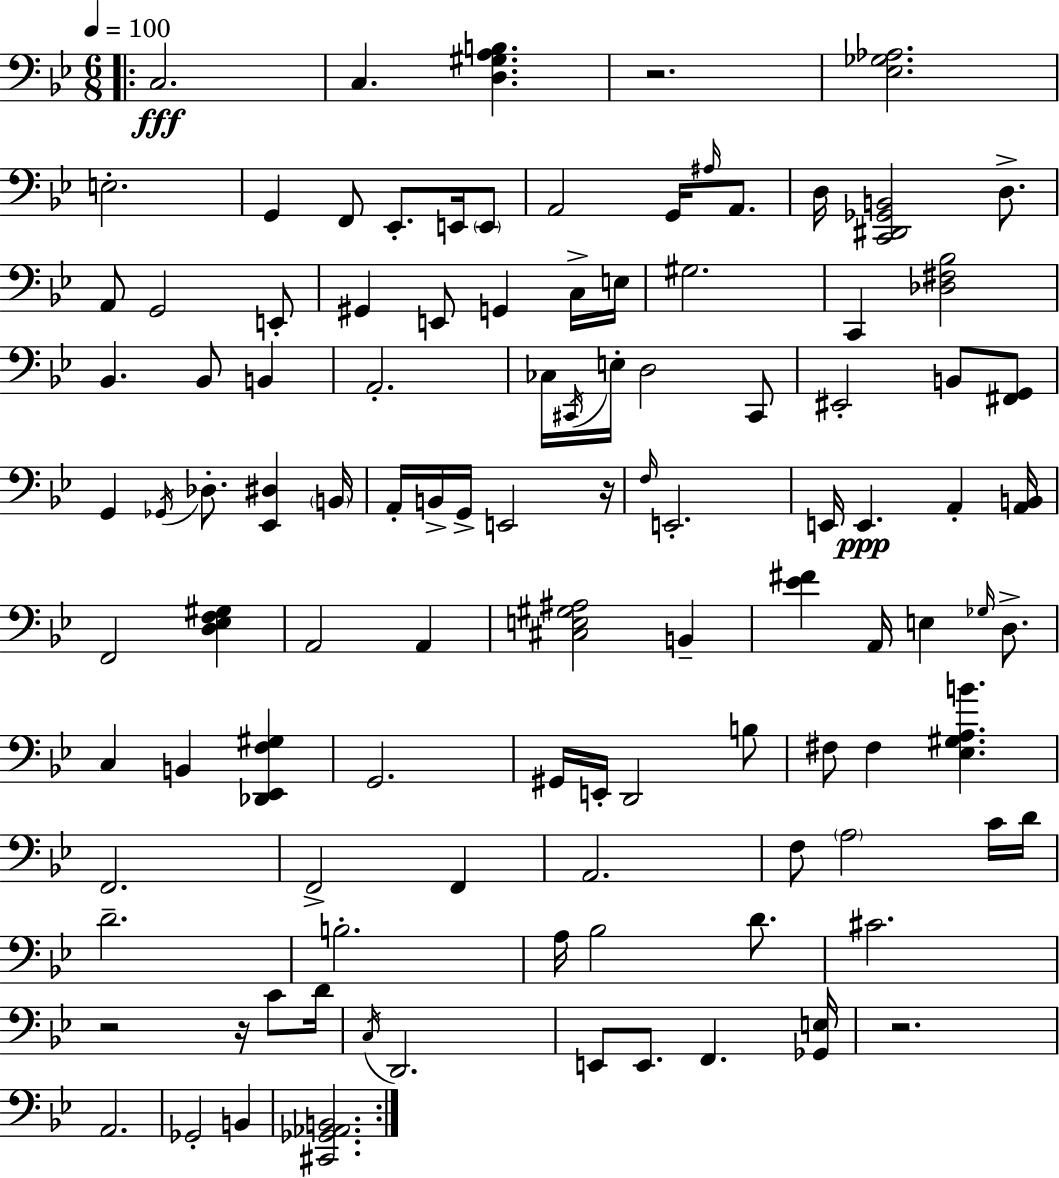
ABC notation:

X:1
T:
M:6/8
L:1/8
Q:1/4=100
K:Gm clef=bass
|: !fff!C,6 | C,3 [D,^G,A,=B,]3 | z6 | [E,_G,_A,]6 |
.=E,6 | G,,2 F,, .E,,3/2 =E,,/2 =E,, | A,,4 G,,/2 {^A,/2} =A,,3/2 | D,/2 [C,,^D,,_G,,=B,,]4 !accent!=D,3/2 |
A,, G,,4 .=E,, | ^G,,2 =E,, =G,,2 !accent!C,/2 =E,/2 | ^G,6 | C,,2 [_D,^F,B,]4 |
B,,3 B,, =B,,2 | .A,,6 | _C,/2 {/^C,,/2} .=E,/2 D,4 ^C,, | .^E,,4 =B,, [^F,,G,,] |
G,,2 {/_G,,/2} ._D,3/2 [E,,^D,]2 =B,,/2 | .A,,/2 !accent!=B,,/2 !accent!G,,/2 =E,,4 z/2 | {F,/2} .=E,,6 | =E,,/2 !ppp!=E,,3 .A,,2 [A,,=B,,]/2 |
F,,4 [D,E,F,^G,]2 | A,,4 A,,2 | [^C,=E,^G,^A,]4 !tenuto!=B,,2 | [E^F]2 A,,/2 =E,2 {_G,/2} !accent!D,3/2 |
C,2 =B,,2 [_D,,E,,F,^G,]2 | G,,6 | ^G,,/2 .=E,,/2 D,,4 =B, | ^F, ^F,2 [E,^G,A,=B]3 |
F,,6 | !accent!F,,4 F,,2 | A,,6 | F, A,4 C/2 D/2 |
!tenuto!D6 | .=B,6 | A,/2 B,4 D3/2 | ^C6 |
z4 z/2 C D/2 | {/C,/2} D,,6 | =E,, =E,,3/2 F,,3 [_G,,=E,]/2 | z6 |
A,,6 | ._G,,4 =B,,2 | [^C,,_G,,_A,,=B,,]6 :|